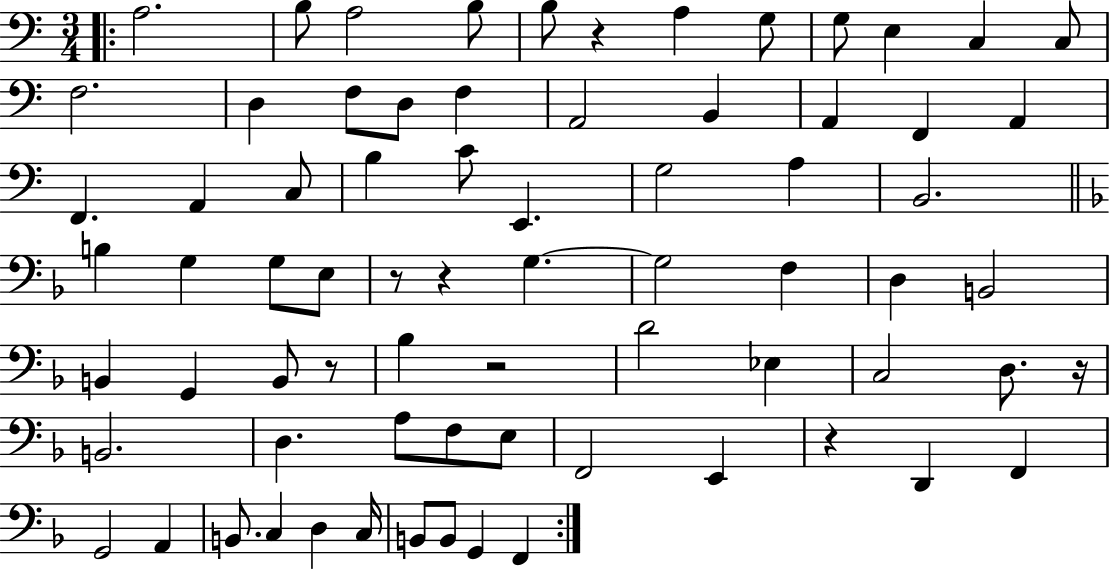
{
  \clef bass
  \numericTimeSignature
  \time 3/4
  \key c \major
  \repeat volta 2 { \bar ".|:" a2. | b8 a2 b8 | b8 r4 a4 g8 | g8 e4 c4 c8 | \break f2. | d4 f8 d8 f4 | a,2 b,4 | a,4 f,4 a,4 | \break f,4. a,4 c8 | b4 c'8 e,4. | g2 a4 | b,2. | \break \bar "||" \break \key f \major b4 g4 g8 e8 | r8 r4 g4.~ | g2 f4 | d4 b,2 | \break b,4 g,4 b,8 r8 | bes4 r2 | d'2 ees4 | c2 d8. r16 | \break b,2. | d4. a8 f8 e8 | f,2 e,4 | r4 d,4 f,4 | \break g,2 a,4 | b,8. c4 d4 c16 | b,8 b,8 g,4 f,4 | }
}